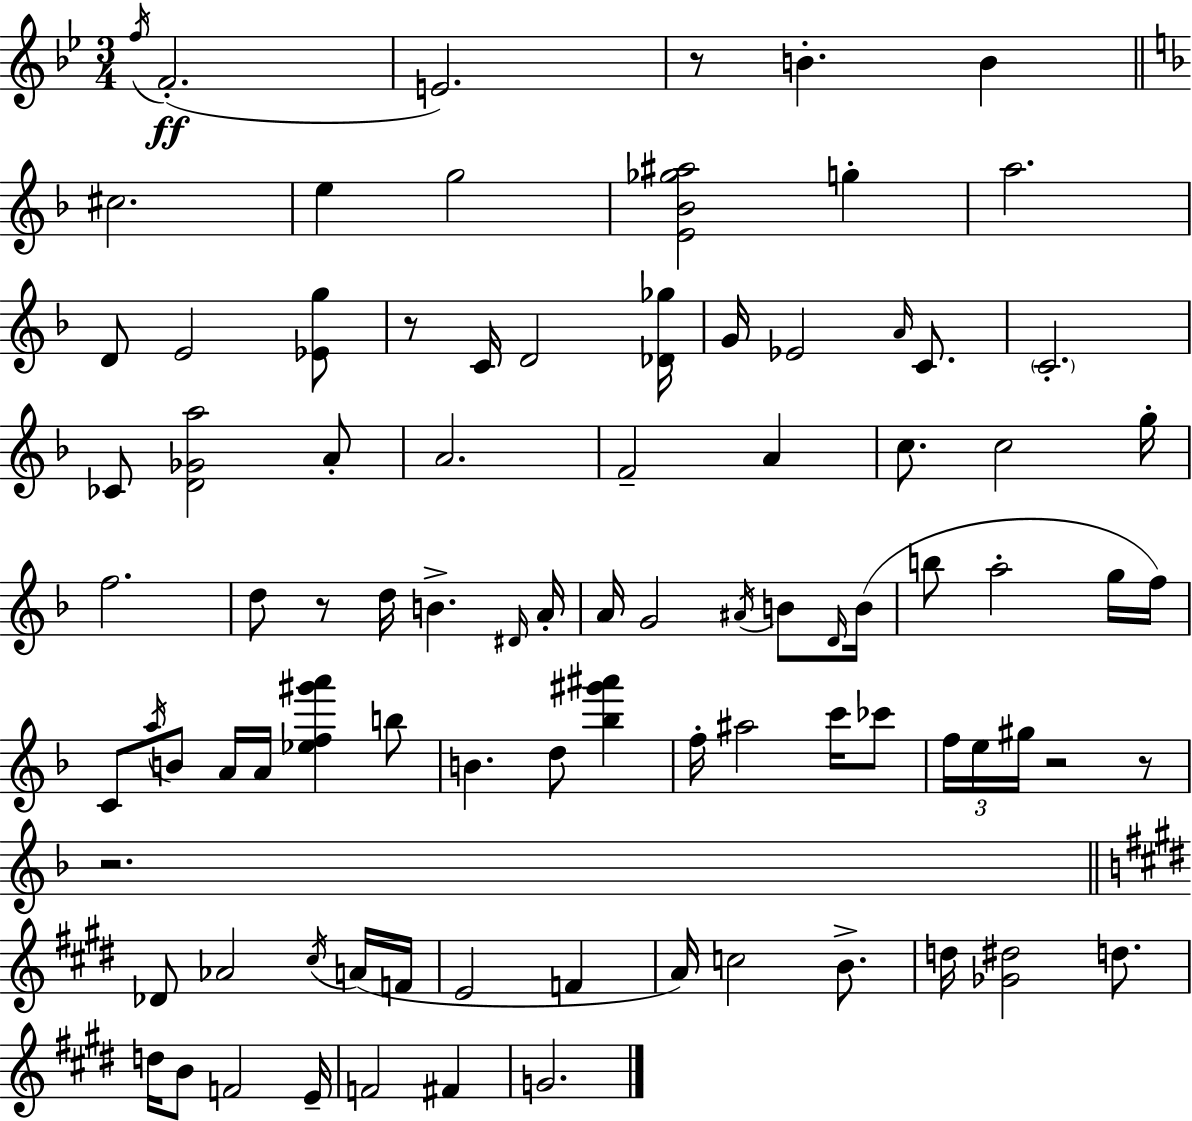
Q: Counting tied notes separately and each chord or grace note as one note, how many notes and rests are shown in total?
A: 90